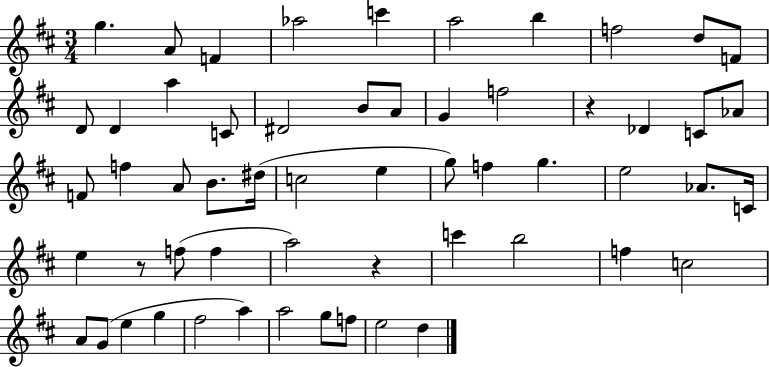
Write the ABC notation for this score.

X:1
T:
M:3/4
L:1/8
K:D
g3 A =F2 | _a4 =c'2 | a4 b2 | =f4 d =F |
D D2 a2 =C | ^D4 B A | G2 =f4 | z2 _D2 =C _A |
=F =f2 A B3/2 (^d/2 | =c4 e2 | g) =f2 g3 | e4 _A3/2 =C/2 |
e2 z (=f =f2 | a4) z2 | =c'2 b4 | =f2 =c4 |
A (G e2 g2 | f4 a2) | a4 g =f | e4 d2 |]